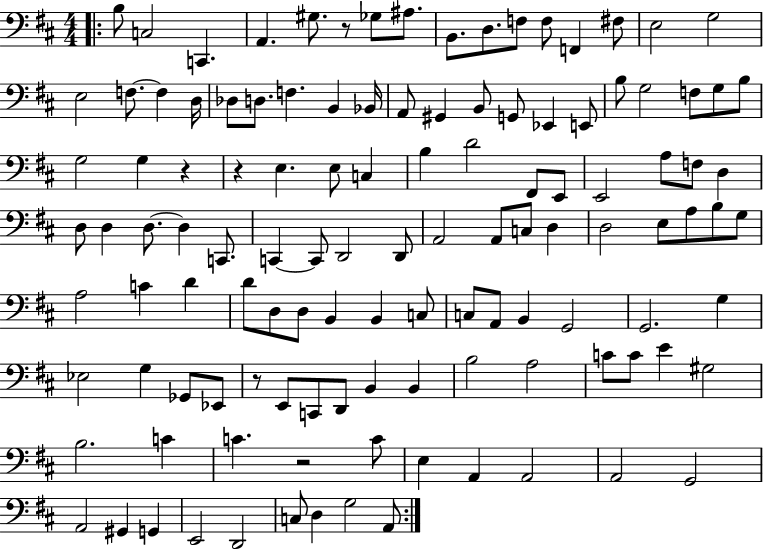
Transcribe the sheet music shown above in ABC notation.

X:1
T:
M:4/4
L:1/8
K:D clef=bass
|: B, =C,4 =C,,3 | A,,3 ^G,3/2 z _G, ^A,3/2 | B,,3/2 D,3/2 =F, =F, =F,,2 ^F, | E,4 G,4 |
E,4 =F,3/2- =F,2 D,/2 | _D, =D,3/2 =F,3 B,,2 _B,,/2 | A,, ^G,,2 B,, =G,, _E,,2 =E,, | B, G,4 =F, G, B, |
G,4 G,2 z2 | z2 E,3 E, =C,2 | B,2 D4 F,, E,, | E,,4 A, =F, D,2 |
D, D,2 D,3/2- D,2 =C,,3/2 | =C,,2- =C,, D,,4 D,, | A,,4 A,, =C, D,2 | D,4 E, A, B, G, |
A,4 =C2 D2 | D D, D, B,,2 B,,2 =C, | =C, A,, B,,2 G,,4 | G,,6 G,2 |
_E,4 G,2 _G,, _E,, | z E,, =C,, D,, B,,2 B,,2 | B,4 A,4 | =C =C E2 ^G,4 |
B,6 =C2 | =C3 z4 =C | E,2 A,,2 A,,4 | A,,4 G,,4 |
A,,4 ^G,,2 =G,,2 | E,,4 D,,4 | =C, D,2 G,4 A,, :|